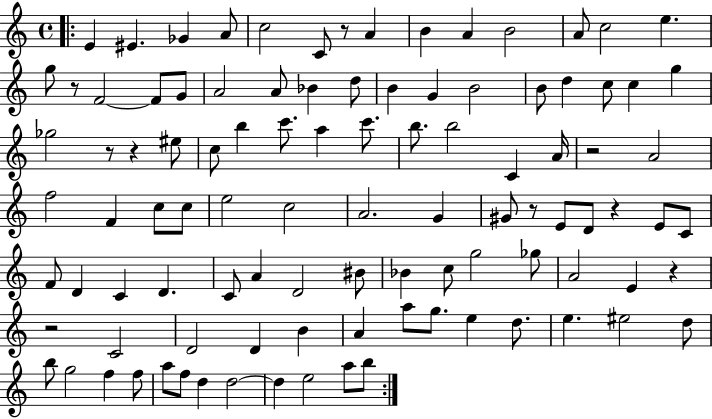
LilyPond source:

{
  \clef treble
  \time 4/4
  \defaultTimeSignature
  \key c \major
  \repeat volta 2 { \bar ".|:" e'4 eis'4. ges'4 a'8 | c''2 c'8 r8 a'4 | b'4 a'4 b'2 | a'8 c''2 e''4. | \break g''8 r8 f'2~ f'8 g'8 | a'2 a'8 bes'4 d''8 | b'4 g'4 b'2 | b'8 d''4 c''8 c''4 g''4 | \break ges''2 r8 r4 eis''8 | c''8 b''4 c'''8. a''4 c'''8. | b''8. b''2 c'4 a'16 | r2 a'2 | \break f''2 f'4 c''8 c''8 | e''2 c''2 | a'2. g'4 | gis'8 r8 e'8 d'8 r4 e'8 c'8 | \break f'8 d'4 c'4 d'4. | c'8 a'4 d'2 bis'8 | bes'4 c''8 g''2 ges''8 | a'2 e'4 r4 | \break r2 c'2 | d'2 d'4 b'4 | a'4 a''8 g''8. e''4 d''8. | e''4. eis''2 d''8 | \break b''8 g''2 f''4 f''8 | a''8 f''8 d''4 d''2~ | d''4 e''2 a''8 b''8 | }
}